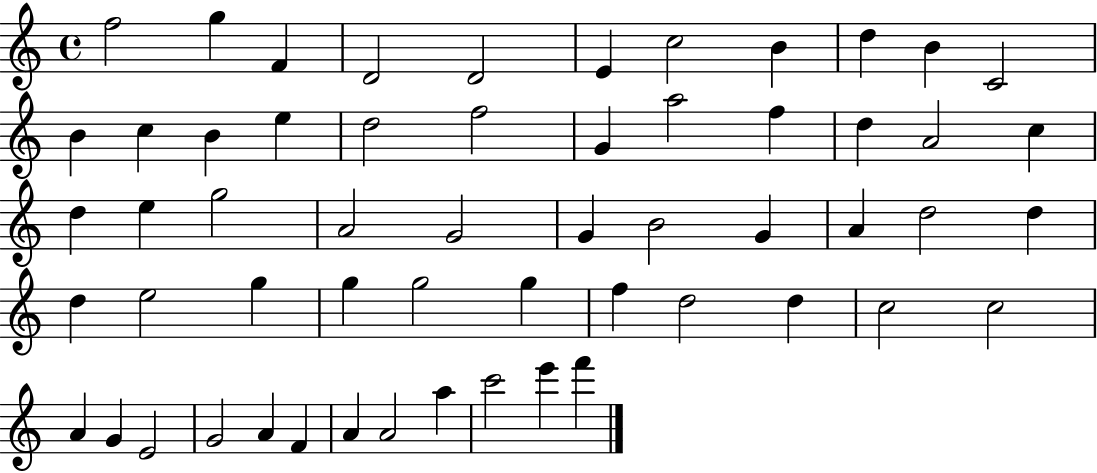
{
  \clef treble
  \time 4/4
  \defaultTimeSignature
  \key c \major
  f''2 g''4 f'4 | d'2 d'2 | e'4 c''2 b'4 | d''4 b'4 c'2 | \break b'4 c''4 b'4 e''4 | d''2 f''2 | g'4 a''2 f''4 | d''4 a'2 c''4 | \break d''4 e''4 g''2 | a'2 g'2 | g'4 b'2 g'4 | a'4 d''2 d''4 | \break d''4 e''2 g''4 | g''4 g''2 g''4 | f''4 d''2 d''4 | c''2 c''2 | \break a'4 g'4 e'2 | g'2 a'4 f'4 | a'4 a'2 a''4 | c'''2 e'''4 f'''4 | \break \bar "|."
}